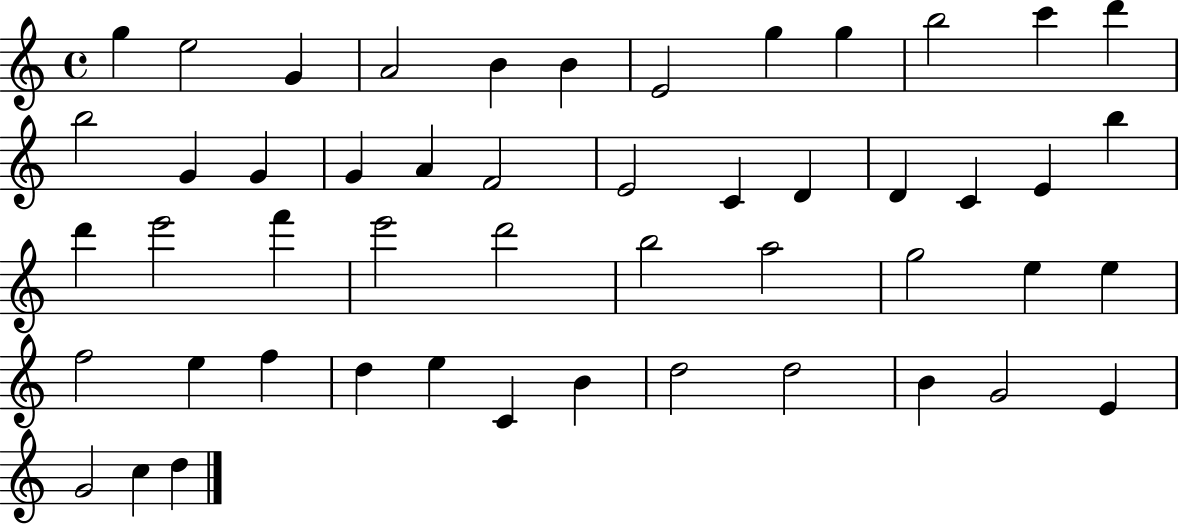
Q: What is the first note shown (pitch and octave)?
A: G5